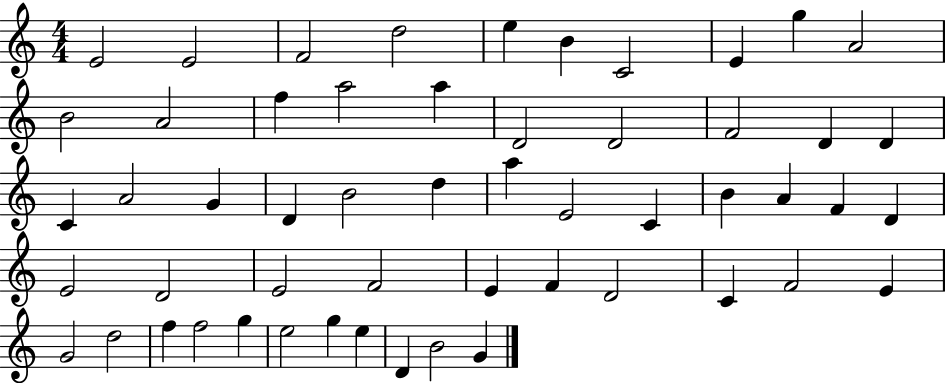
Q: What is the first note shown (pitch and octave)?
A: E4